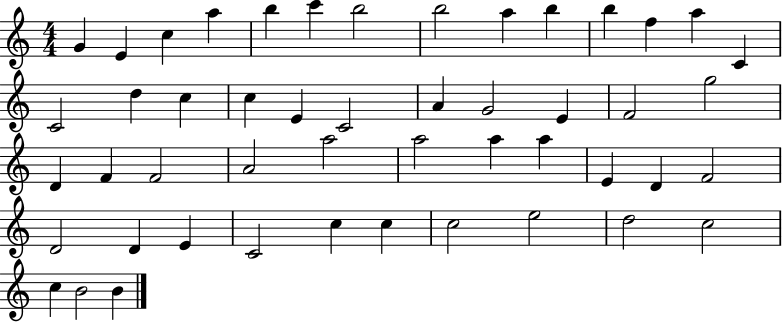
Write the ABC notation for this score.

X:1
T:
M:4/4
L:1/8
K:C
G2 E2 c2 a2 | b2 c'2 b4 | b4 a2 b2 | b2 f2 a2 C2 |
C4 d2 c2 | c2 E2 C4 | A2 G4 E2 | F4 g4 |
D2 F2 F4 | A4 a4 | a4 a2 a2 | E2 D2 F4 |
D4 D2 E2 | C4 c2 c2 | c4 e4 | d4 c4 |
c2 B4 B2 |]